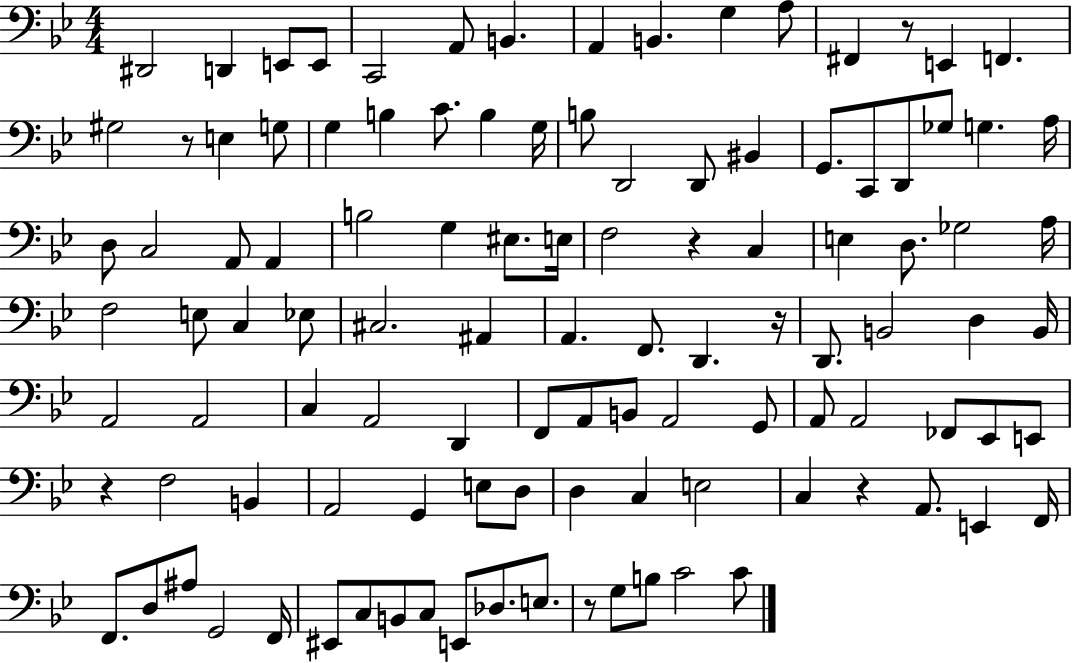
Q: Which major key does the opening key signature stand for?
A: Bb major